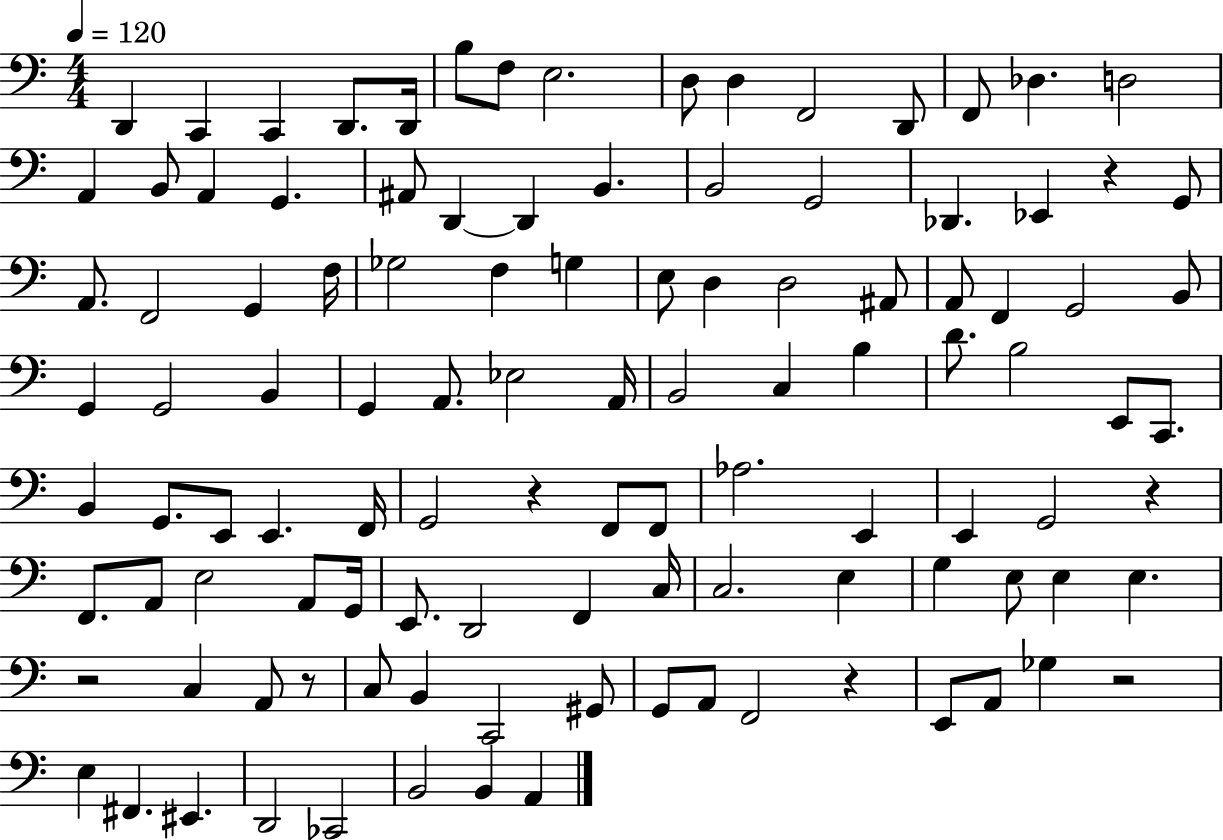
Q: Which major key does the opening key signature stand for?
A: C major